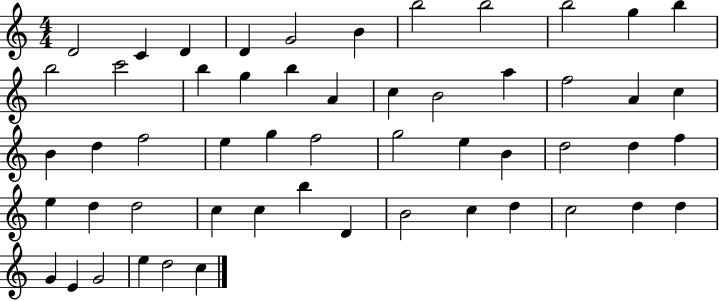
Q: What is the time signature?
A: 4/4